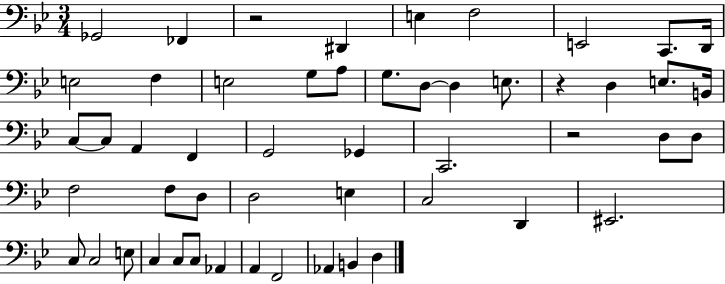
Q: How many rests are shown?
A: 3